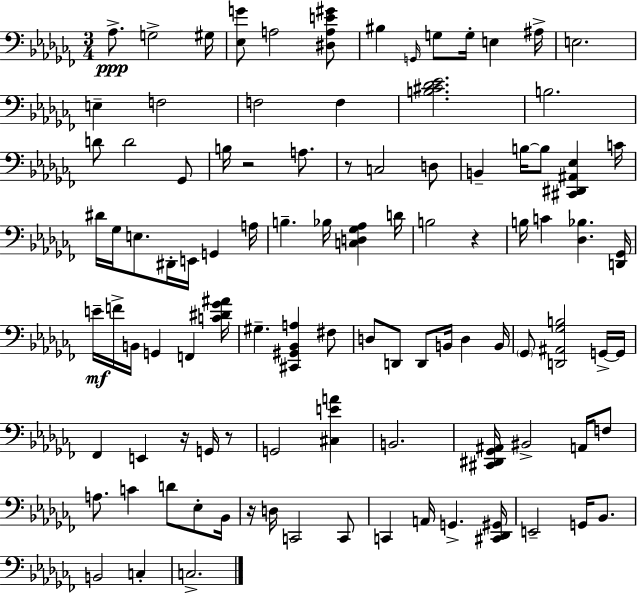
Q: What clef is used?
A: bass